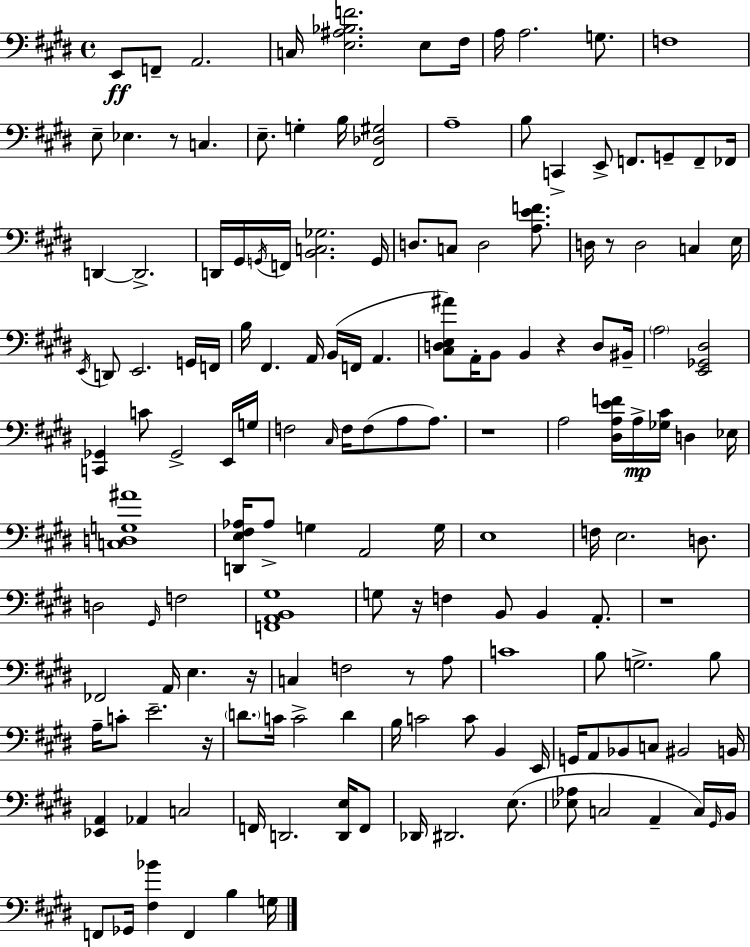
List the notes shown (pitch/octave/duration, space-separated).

E2/e F2/e A2/h. C3/s [E3,A#3,Bb3,F4]/h. E3/e F#3/s A3/s A3/h. G3/e. F3/w E3/e Eb3/q. R/e C3/q. E3/e. G3/q B3/s [F#2,Db3,G#3]/h A3/w B3/e C2/q E2/e F2/e. G2/e F2/e Fb2/s D2/q D2/h. D2/s G#2/s {G2/s} F2/s [B2,C3,Gb3]/h. G2/s D3/e. C3/e D3/h [A3,E4,F4]/e. D3/s R/e D3/h C3/q E3/s {E2/s} D2/e E2/h. G2/s F2/s B3/s F#2/q. A2/s B2/s F2/s A2/q. [C#3,D3,E3,A#4]/e A2/s B2/e B2/q R/q D3/e B#2/s A3/h [E2,Gb2,D#3]/h [C2,Gb2]/q C4/e Gb2/h E2/s G3/s F3/h {C#3/s} F3/s F3/e A3/e A3/e. R/w A3/h [D#3,A3,E4,F4]/s A3/s [Gb3,C#4]/s D3/q Eb3/s [C3,D3,G3,A#4]/w [D2,E3,F#3,Ab3]/s Ab3/e G3/q A2/h G3/s E3/w F3/s E3/h. D3/e. D3/h {G#2/s} F3/h [F2,A2,B2,G#3]/w G3/e R/s F3/q B2/e B2/q A2/e. R/w Fb2/h A2/s E3/q. R/s C3/q F3/h R/e A3/e C4/w B3/e G3/h. B3/e A3/s C4/e E4/h. R/s D4/e. C4/s C4/h D4/q B3/s C4/h C4/e B2/q E2/s G2/s A2/e Bb2/e C3/e B#2/h B2/s [Eb2,A2]/q Ab2/q C3/h F2/s D2/h. [D2,E3]/s F2/e Db2/s D#2/h. E3/e. [Eb3,Ab3]/e C3/h A2/q C3/s {G#2/s} B2/s F2/e Gb2/s [F#3,Bb4]/q F2/q B3/q G3/s